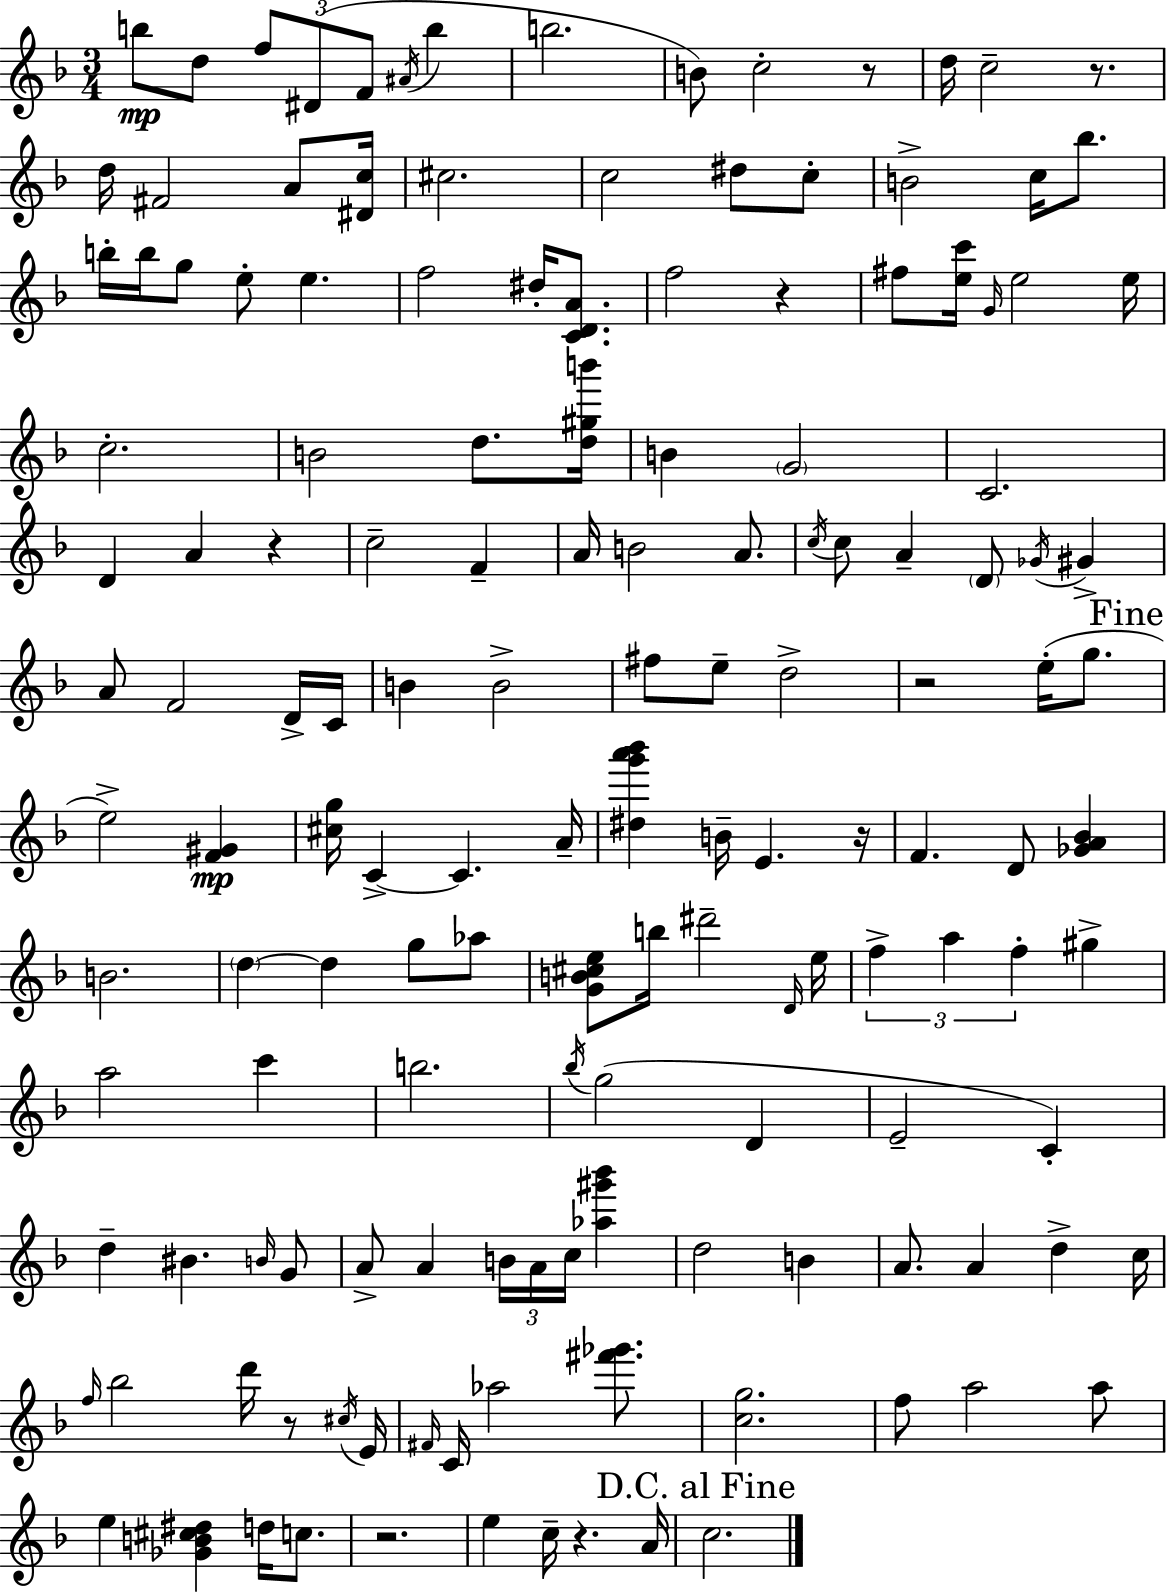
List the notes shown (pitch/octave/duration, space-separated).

B5/e D5/e 3(F5/e D#4/e F4/e) {A#4/s} B5/q B5/h. B4/e C5/h R/e D5/s C5/h R/e. D5/s F#4/h A4/e [D#4,C5]/s C#5/h. C5/h D#5/e C5/e B4/h C5/s Bb5/e. B5/s B5/s G5/e E5/e E5/q. F5/h D#5/s [C4,D4,A4]/e. F5/h R/q F#5/e [E5,C6]/s {G4/s} E5/h E5/s C5/h. B4/h D5/e. [D5,G#5,B6]/s B4/q G4/h C4/h. D4/q A4/q R/q C5/h F4/q A4/s B4/h A4/e. {C5/s} C5/e A4/q D4/e {Gb4/s} G#4/q A4/e F4/h D4/s C4/s B4/q B4/h F#5/e E5/e D5/h R/h E5/s G5/e. E5/h [F4,G#4]/q [C#5,G5]/s C4/q C4/q. A4/s [D#5,G6,A6,Bb6]/q B4/s E4/q. R/s F4/q. D4/e [Gb4,A4,Bb4]/q B4/h. D5/q D5/q G5/e Ab5/e [G4,B4,C#5,E5]/e B5/s D#6/h {D4/s} E5/s 3(F5/q A5/q F5/q) G#5/q A5/h C6/q B5/h. {Bb5/s} G5/h D4/q E4/h C4/q D5/q B#4/q. {B4/s} G4/e A4/e A4/q 3(B4/s A4/s C5/s) [Ab5,G#6,Bb6]/q D5/h B4/q A4/e. A4/q D5/q C5/s {F5/s} Bb5/h D6/s R/e {C#5/s} E4/s {F#4/s} C4/s Ab5/h [F#6,Gb6]/e. [C5,G5]/h. F5/e A5/h A5/e E5/q [Gb4,B4,C#5,D#5]/q D5/s C5/e. R/h. E5/q C5/s R/q. A4/s C5/h.